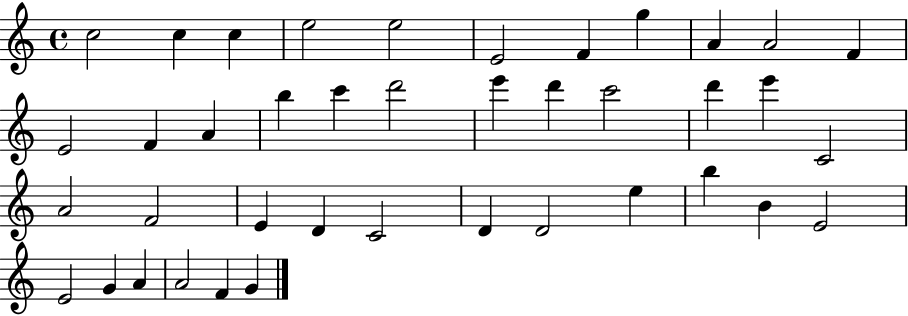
{
  \clef treble
  \time 4/4
  \defaultTimeSignature
  \key c \major
  c''2 c''4 c''4 | e''2 e''2 | e'2 f'4 g''4 | a'4 a'2 f'4 | \break e'2 f'4 a'4 | b''4 c'''4 d'''2 | e'''4 d'''4 c'''2 | d'''4 e'''4 c'2 | \break a'2 f'2 | e'4 d'4 c'2 | d'4 d'2 e''4 | b''4 b'4 e'2 | \break e'2 g'4 a'4 | a'2 f'4 g'4 | \bar "|."
}